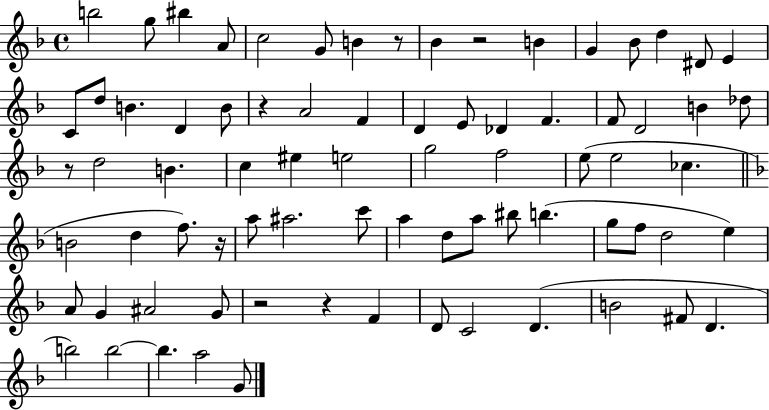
B5/h G5/e B#5/q A4/e C5/h G4/e B4/q R/e Bb4/q R/h B4/q G4/q Bb4/e D5/q D#4/e E4/q C4/e D5/e B4/q. D4/q B4/e R/q A4/h F4/q D4/q E4/e Db4/q F4/q. F4/e D4/h B4/q Db5/e R/e D5/h B4/q. C5/q E#5/q E5/h G5/h F5/h E5/e E5/h Cb5/q. B4/h D5/q F5/e. R/s A5/e A#5/h. C6/e A5/q D5/e A5/e B#5/e B5/q. G5/e F5/e D5/h E5/q A4/e G4/q A#4/h G4/e R/h R/q F4/q D4/e C4/h D4/q. B4/h F#4/e D4/q. B5/h B5/h B5/q. A5/h G4/e